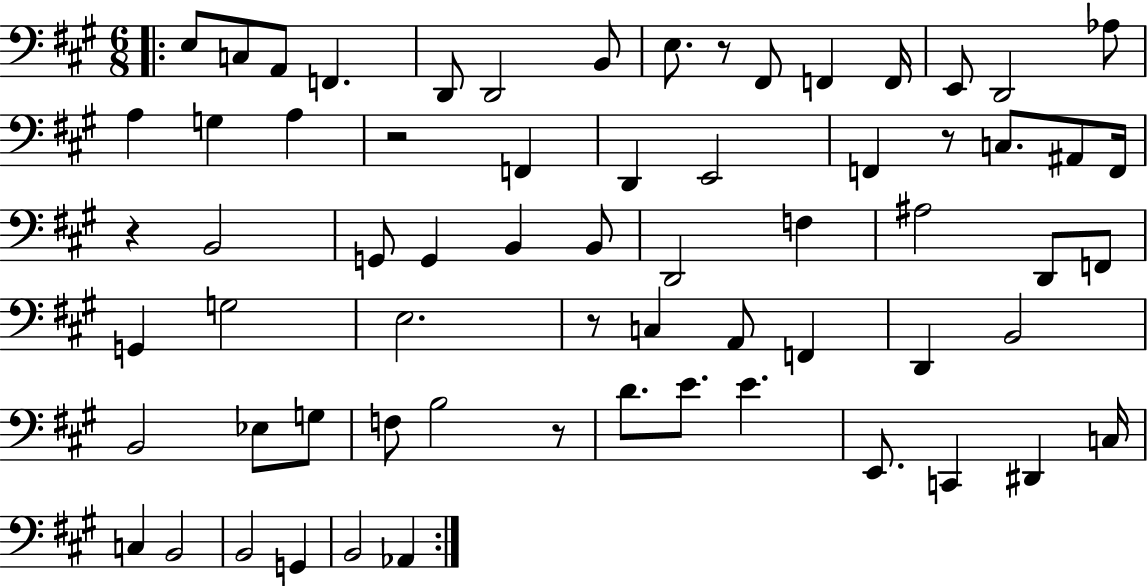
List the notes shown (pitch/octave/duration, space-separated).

E3/e C3/e A2/e F2/q. D2/e D2/h B2/e E3/e. R/e F#2/e F2/q F2/s E2/e D2/h Ab3/e A3/q G3/q A3/q R/h F2/q D2/q E2/h F2/q R/e C3/e. A#2/e F2/s R/q B2/h G2/e G2/q B2/q B2/e D2/h F3/q A#3/h D2/e F2/e G2/q G3/h E3/h. R/e C3/q A2/e F2/q D2/q B2/h B2/h Eb3/e G3/e F3/e B3/h R/e D4/e. E4/e. E4/q. E2/e. C2/q D#2/q C3/s C3/q B2/h B2/h G2/q B2/h Ab2/q